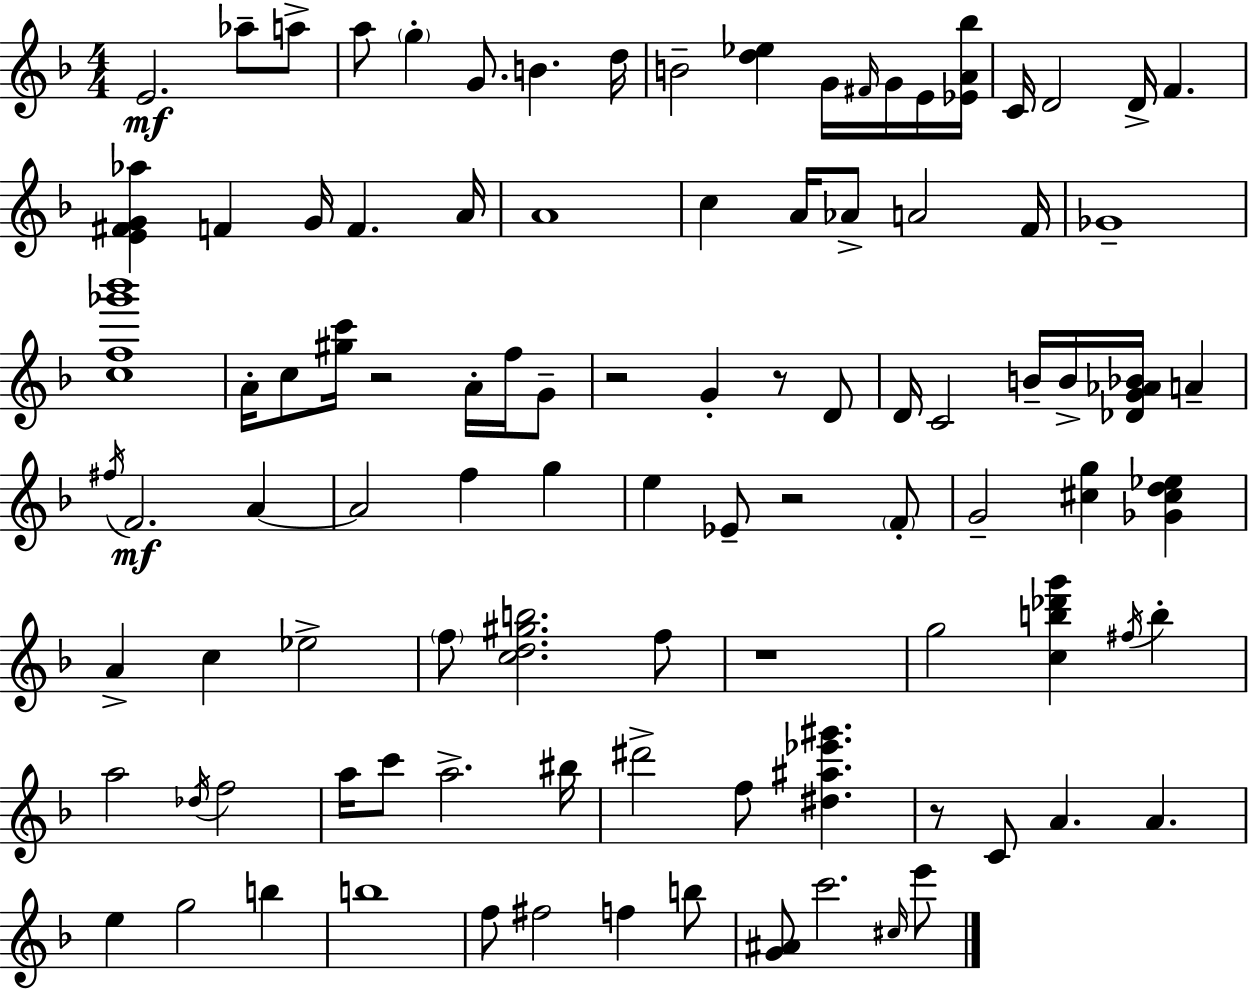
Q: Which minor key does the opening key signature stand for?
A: D minor